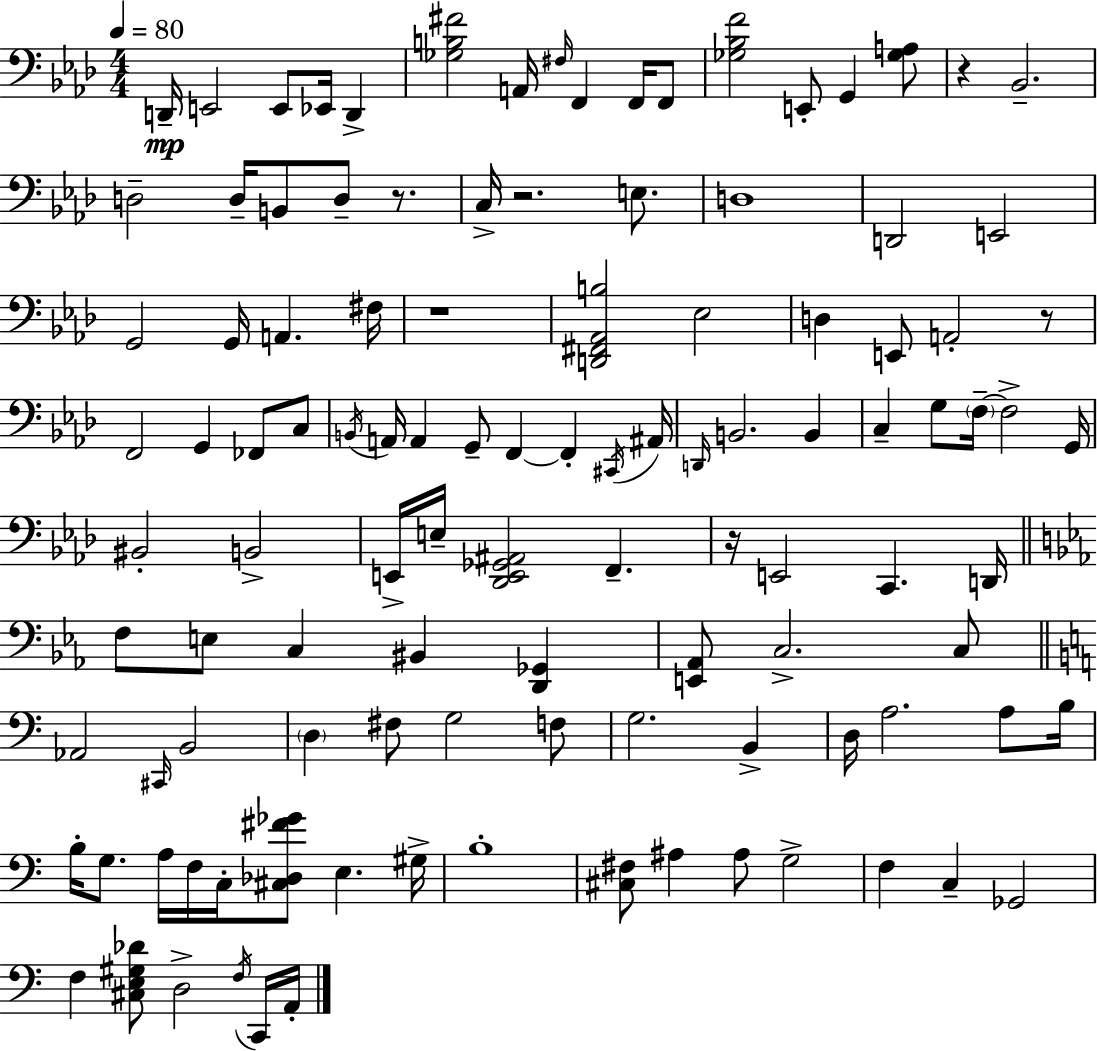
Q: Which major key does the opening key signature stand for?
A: Ab major